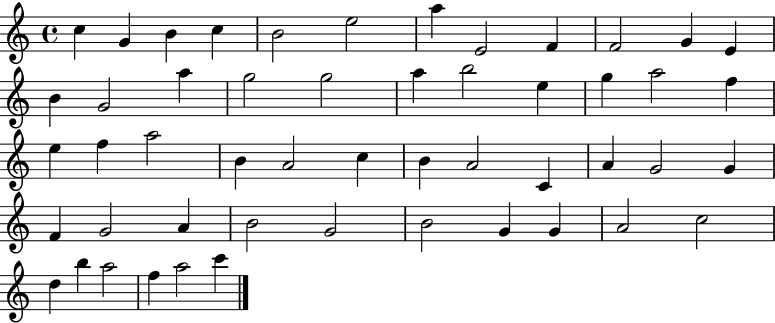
X:1
T:
M:C
L:1/8
K:C
c2 G2 B2 c2 | B4 e4 | a2 E4 F2 | F4 G2 E2 |
B2 G4 a2 | g4 g4 | a2 b4 e2 | g2 a4 f2 |
e2 f2 a4 | B2 A4 c2 | B2 A4 C2 | A2 G4 G2 |
F2 G4 A2 | B4 G4 | B4 G2 G2 | A4 c4 |
d2 b2 a4 | f2 a4 c'2 |]